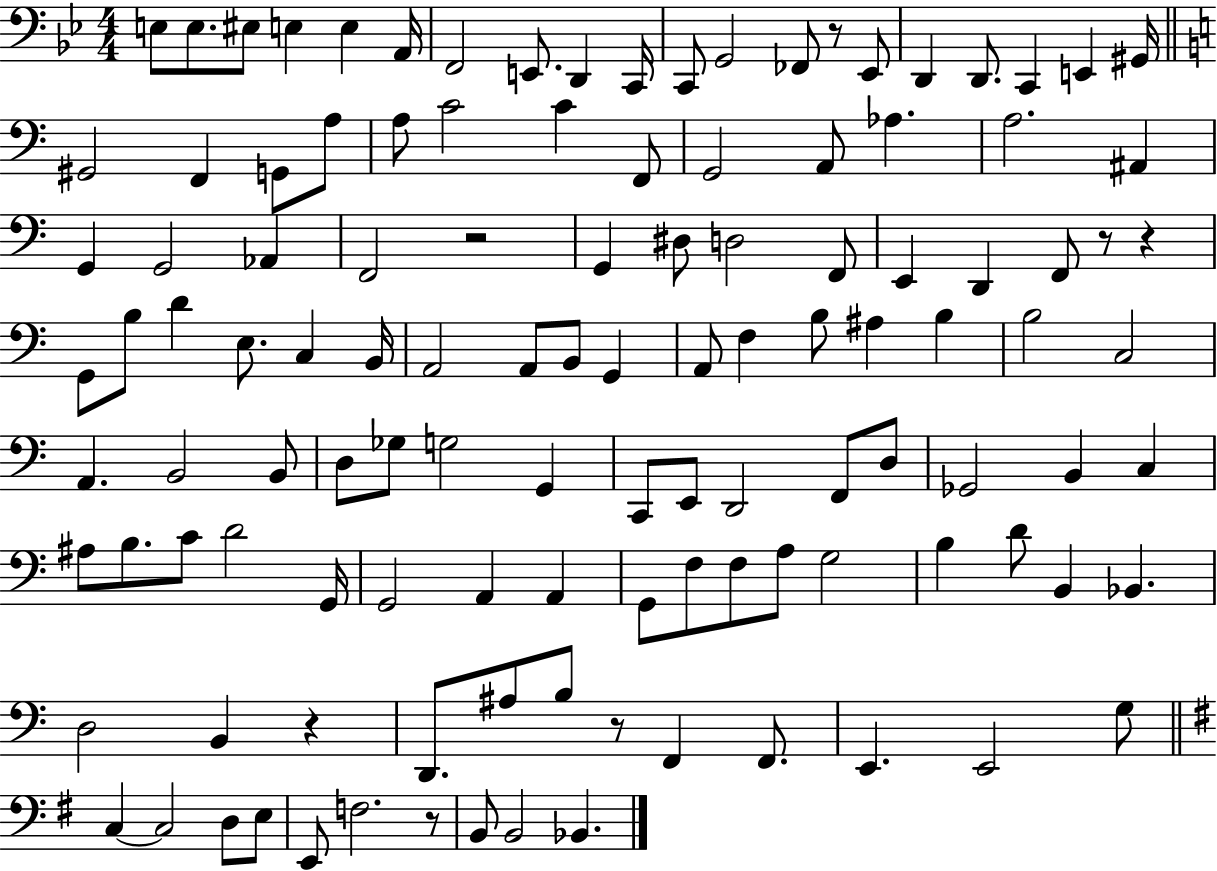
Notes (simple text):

E3/e E3/e. E#3/e E3/q E3/q A2/s F2/h E2/e. D2/q C2/s C2/e G2/h Fb2/e R/e Eb2/e D2/q D2/e. C2/q E2/q G#2/s G#2/h F2/q G2/e A3/e A3/e C4/h C4/q F2/e G2/h A2/e Ab3/q. A3/h. A#2/q G2/q G2/h Ab2/q F2/h R/h G2/q D#3/e D3/h F2/e E2/q D2/q F2/e R/e R/q G2/e B3/e D4/q E3/e. C3/q B2/s A2/h A2/e B2/e G2/q A2/e F3/q B3/e A#3/q B3/q B3/h C3/h A2/q. B2/h B2/e D3/e Gb3/e G3/h G2/q C2/e E2/e D2/h F2/e D3/e Gb2/h B2/q C3/q A#3/e B3/e. C4/e D4/h G2/s G2/h A2/q A2/q G2/e F3/e F3/e A3/e G3/h B3/q D4/e B2/q Bb2/q. D3/h B2/q R/q D2/e. A#3/e B3/e R/e F2/q F2/e. E2/q. E2/h G3/e C3/q C3/h D3/e E3/e E2/e F3/h. R/e B2/e B2/h Bb2/q.